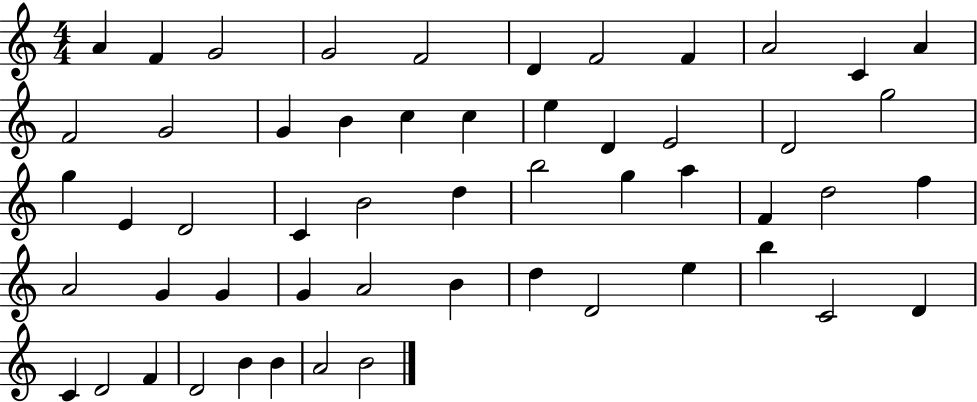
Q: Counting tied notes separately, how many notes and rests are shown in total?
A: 54